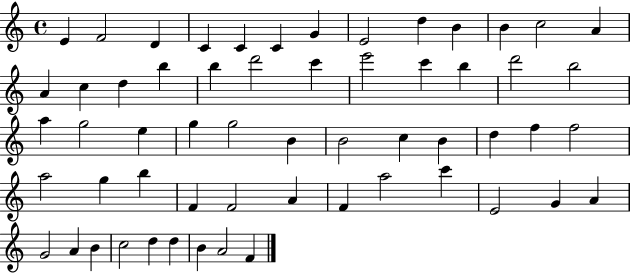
X:1
T:
M:C
L:1/8
K:C
E2 F4 D2 | C2 C2 C2 G2 | E4 d2 B2 | B2 c4 A2 |
A2 c2 d2 b2 | b2 d'4 c'2 | e'4 c'2 b2 | d'4 b4 |
a2 g4 e2 | g2 g4 B2 | B4 c2 B2 | d2 f2 f4 |
a4 g2 b2 | F2 F4 A2 | F2 a4 c'2 | E4 G2 A2 |
G4 A2 B2 | c4 d2 d2 | B2 A4 F2 |]